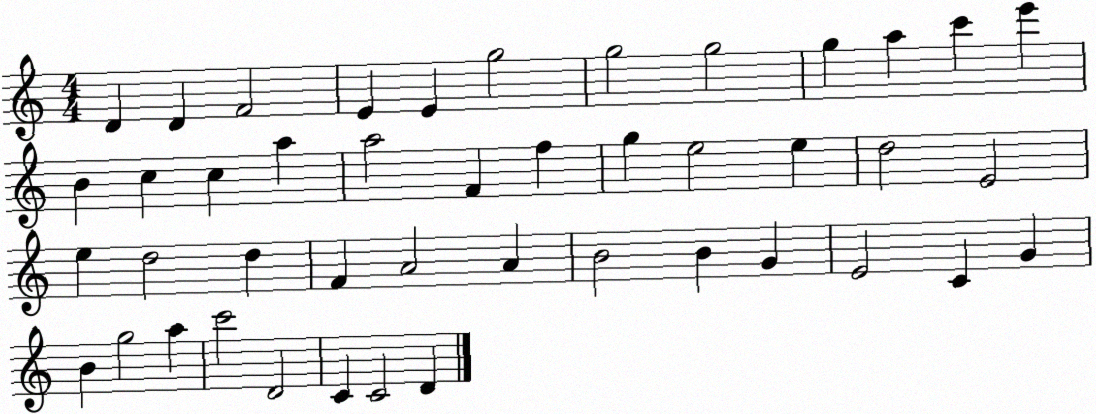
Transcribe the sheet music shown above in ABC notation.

X:1
T:
M:4/4
L:1/8
K:C
D2 D2 F4 | E2 E2 g4 | g4 g4 | g2 a2 c'2 e'2 |
B2 c2 c2 a2 | a4 F2 f2 | g2 e4 e2 | d4 E4 |
e2 d4 d2 | F2 A4 A2 | B4 B2 G2 | E4 C2 G2 |
B2 g4 a2 | c'4 D4 | C2 C4 D2 |]